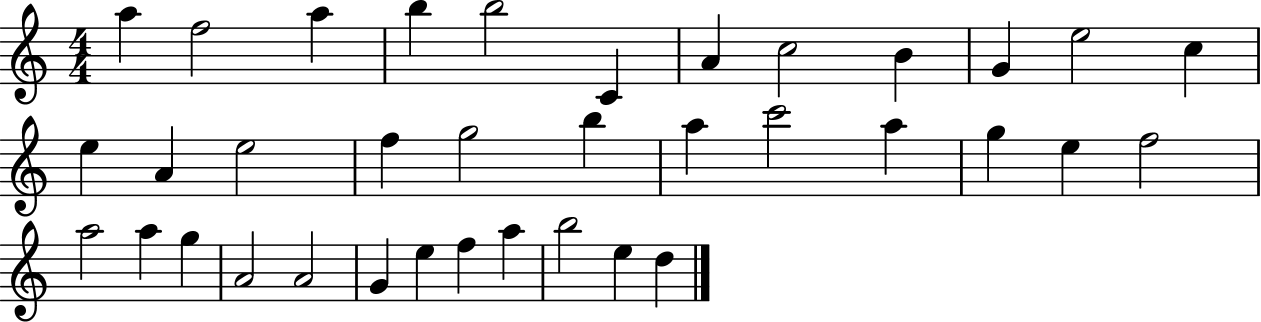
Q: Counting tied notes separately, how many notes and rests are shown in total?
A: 36